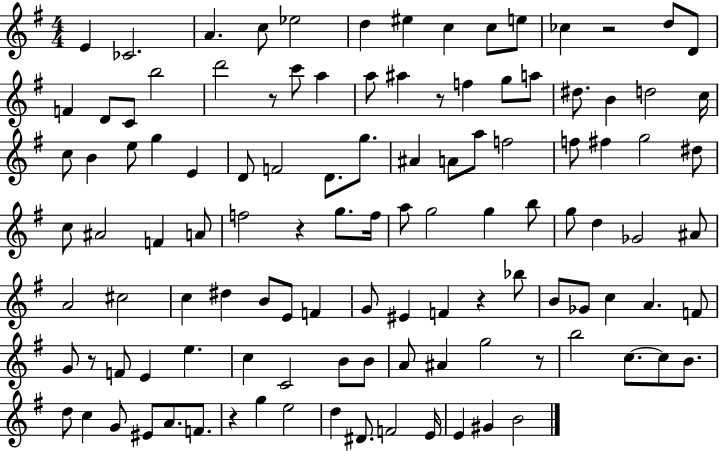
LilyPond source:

{
  \clef treble
  \numericTimeSignature
  \time 4/4
  \key g \major
  e'4 ces'2. | a'4. c''8 ees''2 | d''4 eis''4 c''4 c''8 e''8 | ces''4 r2 d''8 d'8 | \break f'4 d'8 c'8 b''2 | d'''2 r8 c'''8 a''4 | a''8 ais''4 r8 f''4 g''8 a''8 | dis''8. b'4 d''2 c''16 | \break c''8 b'4 e''8 g''4 e'4 | d'8 f'2 d'8. g''8. | ais'4 a'8 a''8 f''2 | f''8 fis''4 g''2 dis''8 | \break c''8 ais'2 f'4 a'8 | f''2 r4 g''8. f''16 | a''8 g''2 g''4 b''8 | g''8 d''4 ges'2 ais'8 | \break a'2 cis''2 | c''4 dis''4 b'8 e'8 f'4 | g'8 eis'4 f'4 r4 bes''8 | b'8 ges'8 c''4 a'4. f'8 | \break g'8 r8 f'8 e'4 e''4. | c''4 c'2 b'8 b'8 | a'8 ais'4 g''2 r8 | b''2 c''8.~ c''8 b'8. | \break d''8 c''4 g'8 eis'8 a'8. f'8. | r4 g''4 e''2 | d''4 dis'8. f'2 e'16 | e'4 gis'4 b'2 | \break \bar "|."
}